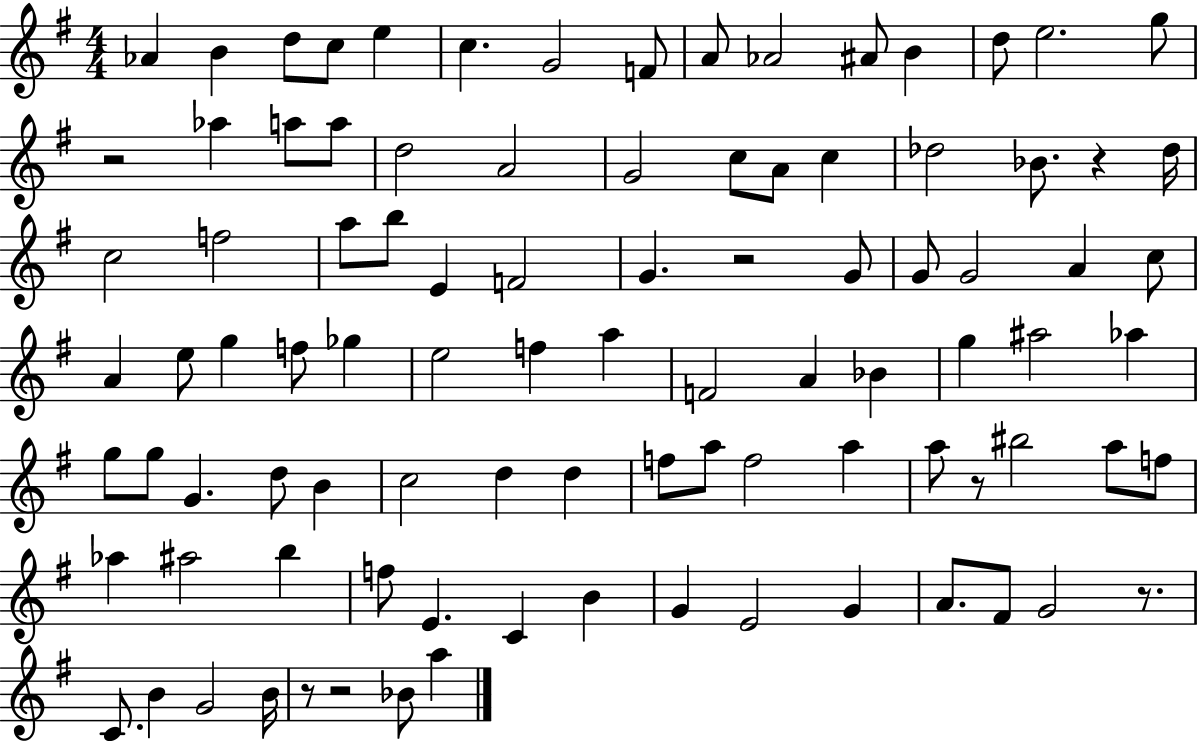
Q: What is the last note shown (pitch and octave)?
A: A5